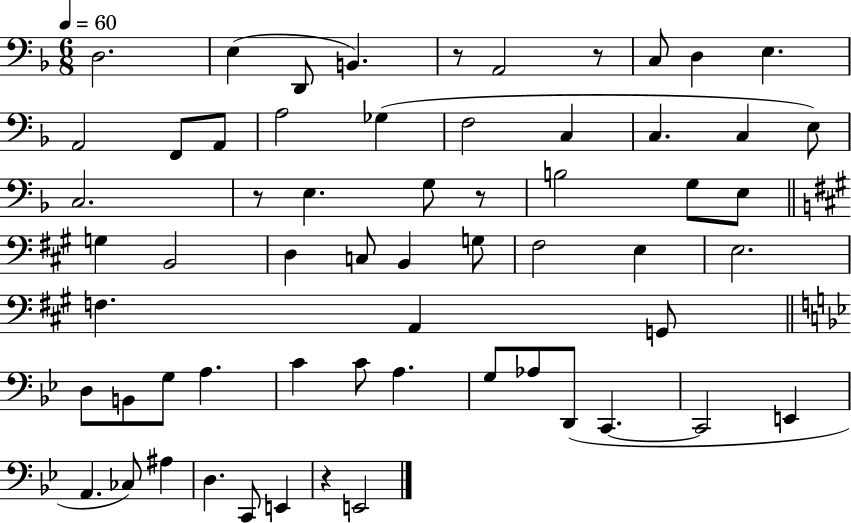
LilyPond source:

{
  \clef bass
  \numericTimeSignature
  \time 6/8
  \key f \major
  \tempo 4 = 60
  d2. | e4( d,8 b,4.) | r8 a,2 r8 | c8 d4 e4. | \break a,2 f,8 a,8 | a2 ges4( | f2 c4 | c4. c4 e8) | \break c2. | r8 e4. g8 r8 | b2 g8 e8 | \bar "||" \break \key a \major g4 b,2 | d4 c8 b,4 g8 | fis2 e4 | e2. | \break f4. a,4 g,8 | \bar "||" \break \key g \minor d8 b,8 g8 a4. | c'4 c'8 a4. | g8 aes8 d,8( c,4.~ | c,2 e,4 | \break a,4. ces8) ais4 | d4. c,8 e,4 | r4 e,2 | \bar "|."
}